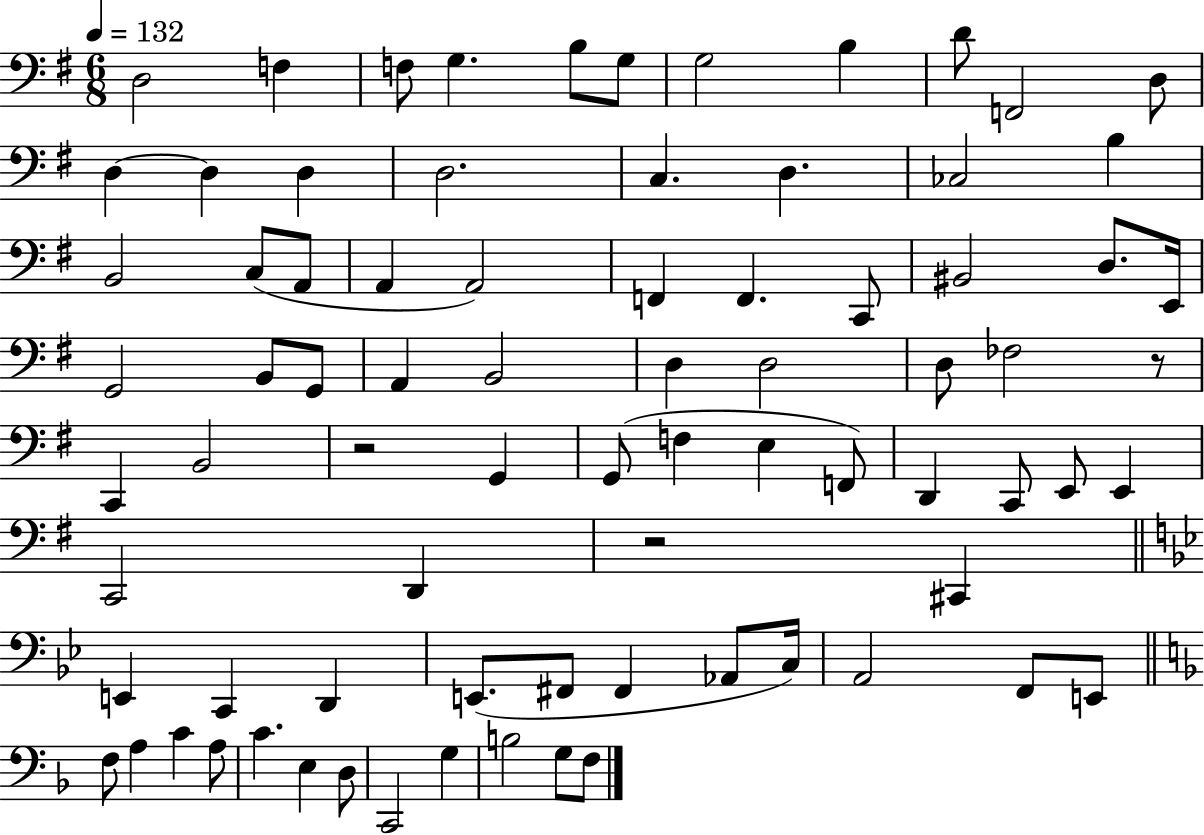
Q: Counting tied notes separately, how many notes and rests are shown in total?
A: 79